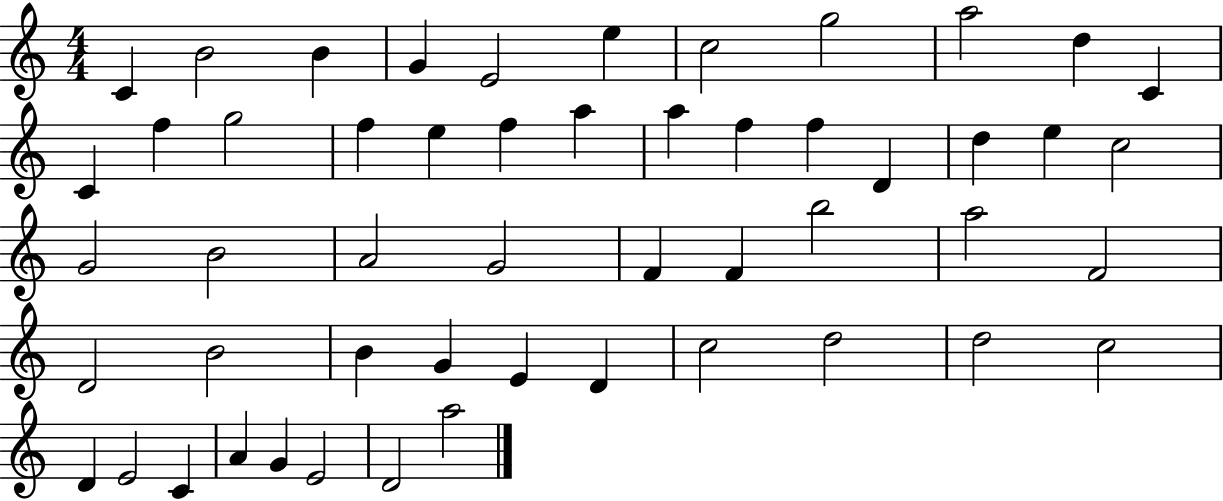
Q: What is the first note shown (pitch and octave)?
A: C4